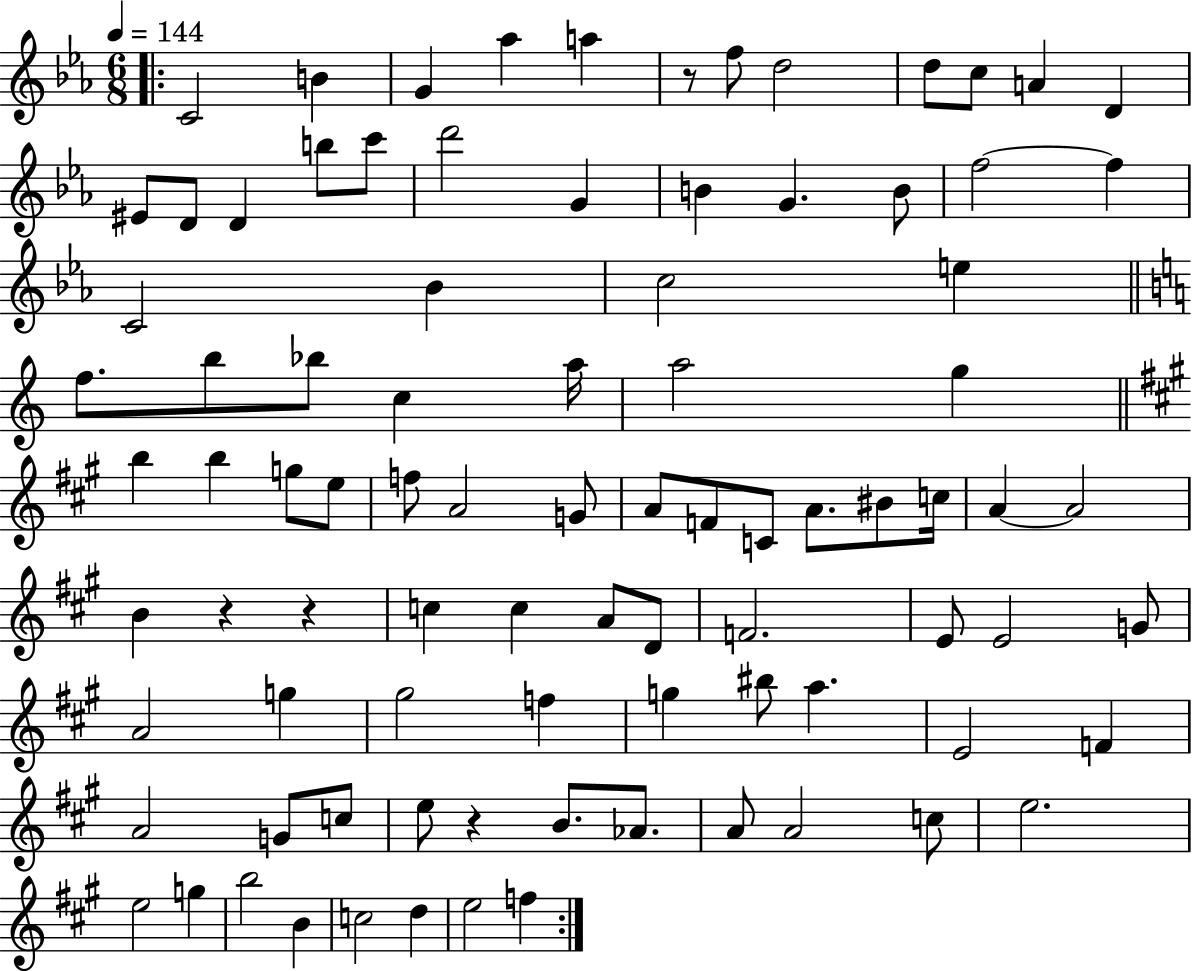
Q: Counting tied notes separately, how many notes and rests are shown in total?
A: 89